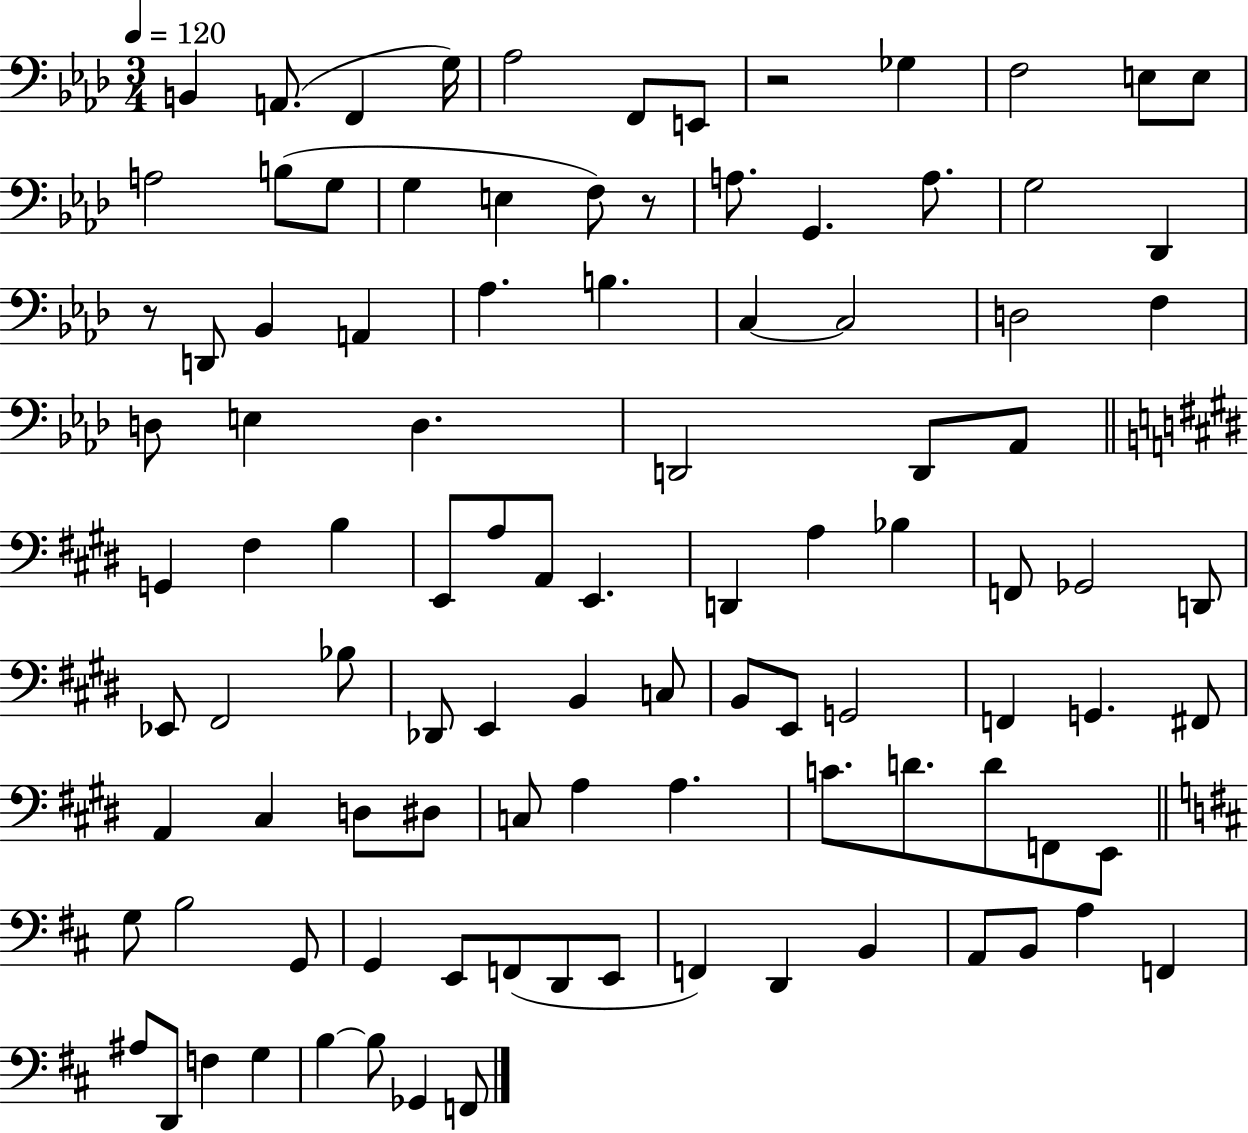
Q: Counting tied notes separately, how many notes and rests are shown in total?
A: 101